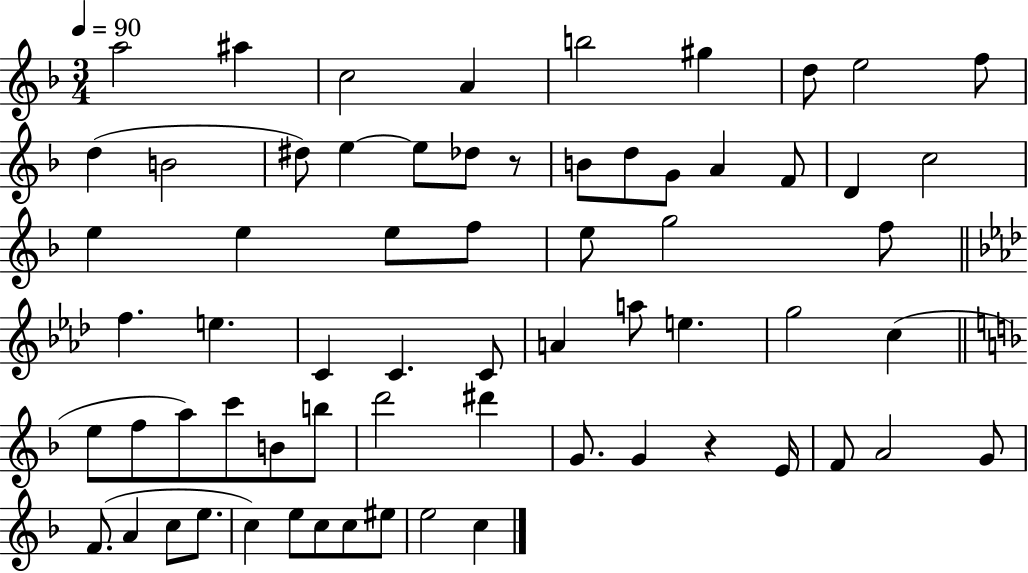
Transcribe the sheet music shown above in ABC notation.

X:1
T:
M:3/4
L:1/8
Q:1/4=90
K:F
a4 ^a2 | c4 A2 | =b4 ^g2 | d e4 f |
(d2 =B4 | ^d) e2- e _d z | =B d G A2 F | D2 c4 |
e2 e2 e f | e g4 f ||
K:Fm
f3 =e3 | C2 C3 C | =A2 =a =e3 | g4 (c2 ||
K:F
e f a) c' =B =b | d'4 ^d'2 | G3/2 G2 z2 E/2 | F A4 G |
(F3/2 A2 c e3/2 | c2) e c c ^e | e4 c2 |]